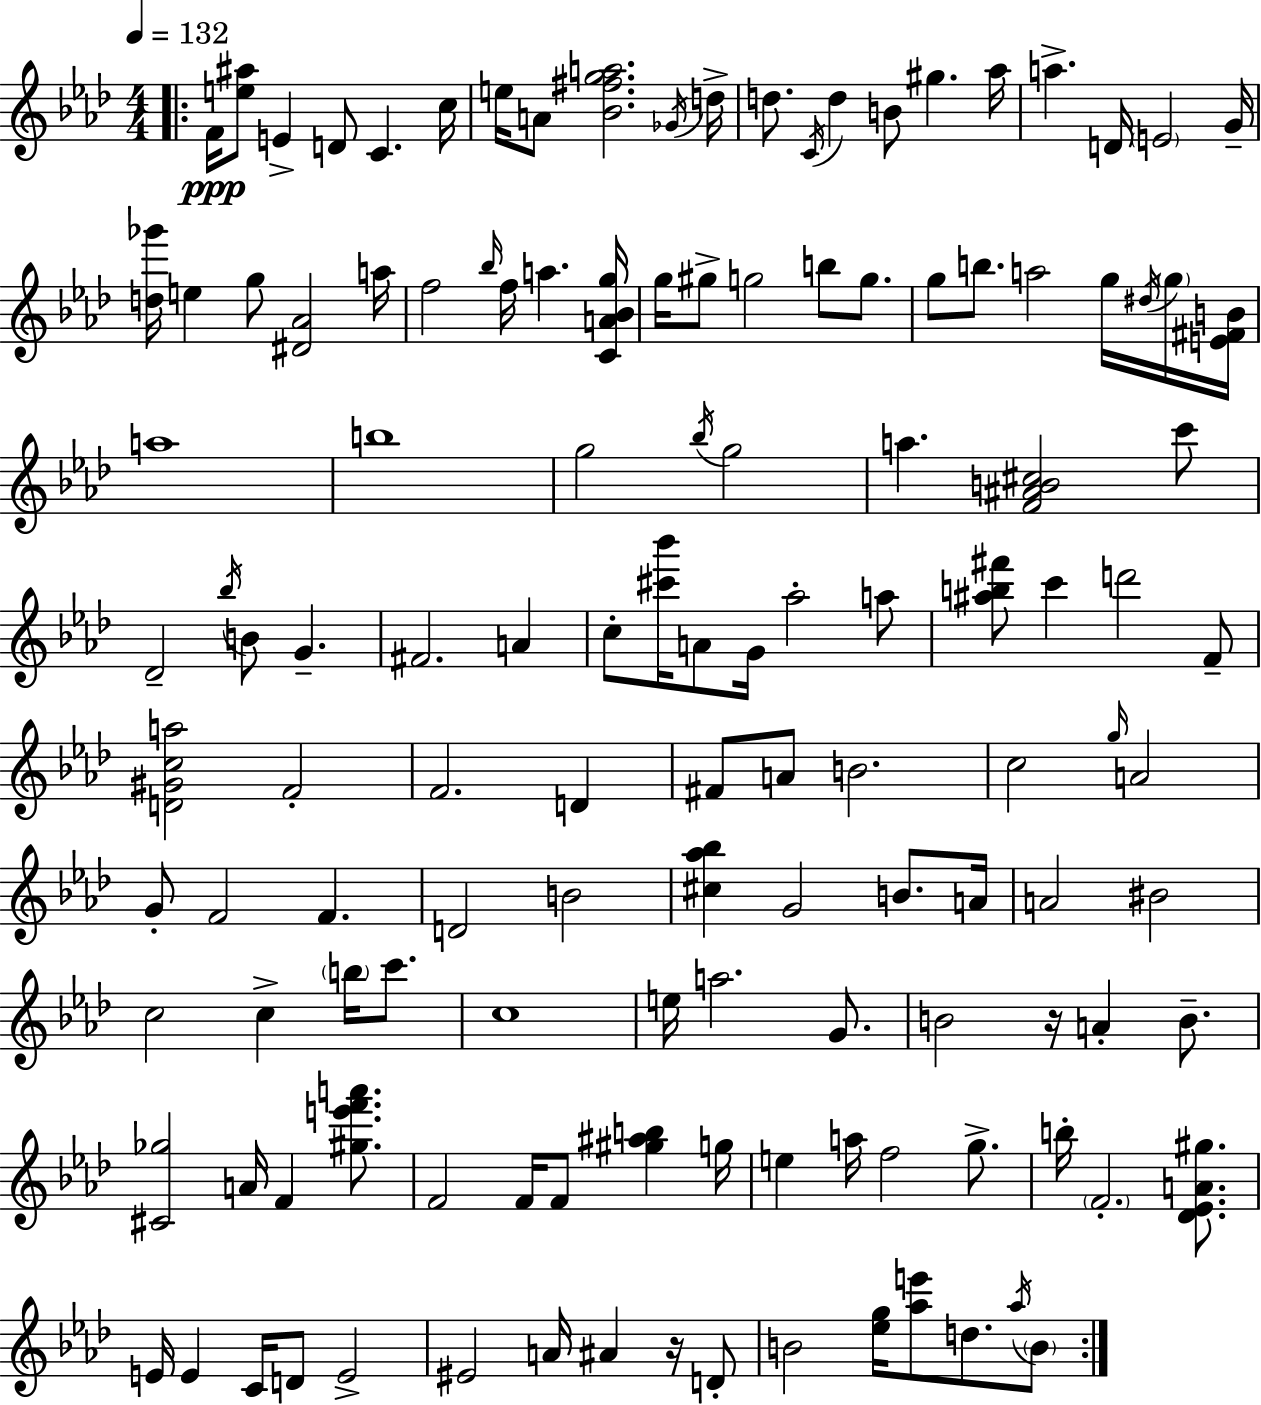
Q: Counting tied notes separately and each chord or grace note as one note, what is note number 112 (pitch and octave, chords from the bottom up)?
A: G5